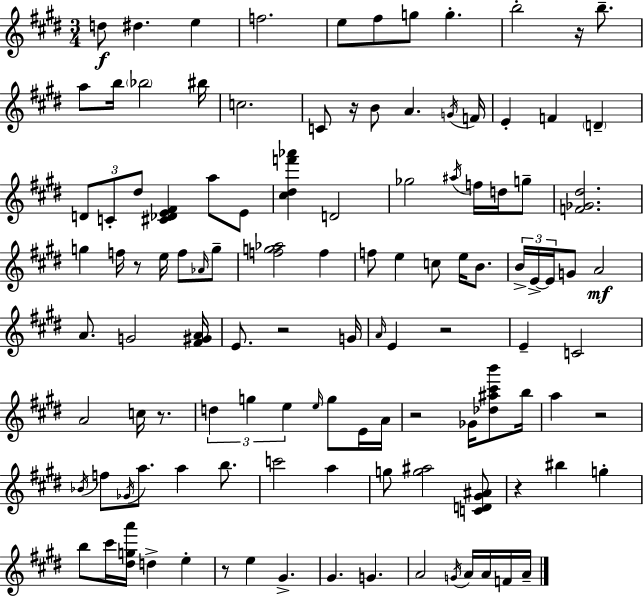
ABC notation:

X:1
T:
M:3/4
L:1/8
K:E
!f!=d ^d3 e2 | =f6 | e f =g .=g3 | .b4 z/2 !tenuto!b3/2 |
a b/2 _b4 ^b/2 | =c6 | =C z/2 B A3 {/=G/2} =F/2 | .E2 =F2 !tenuto!=D2 |
(3=D .=C ^d [^C_DEF]2 a E | [cd=f'_a']2 =D4 | _g4 {/^a/2} =f/2 =d/2 !tenuto!=g | [=F_Gd]6 |
=g2 =f/2 z e/2 =f {_A/2} !tenuto!=g | [=f=g_a]4 =f2 | =f e2 =c e/2 B3/2 | (3!accent!B/2 !accent!E/2- E/2 =G !mf!A4 |
A3/2 =G4 [F^GA]/2 | E3/2 z4 =G/2 | {A/2} E2 z4 | !tenuto!E2 =C4 |
A4 =c/2 z3/2 | (3=d2 =g2 e2 {e/2} =g E/2 A/2 | z4 _G/2 [_d^ac'b'] b/2 | a2 z4 |
{/_B/2} =f {/_G/2} a3/2 a2 =b3/2 | =c'4 a2 | =g [=g^a]4 [=C=D^G^A] | z2 ^b2 .=g2 |
b c'/2 [d=ga']/2 !accent!=d2 .e2 | z e2 !accent!G3 | G3 =G3 | A4 {/=G/2} A/2 A/2 =F/2 !tenuto!A/2 |]